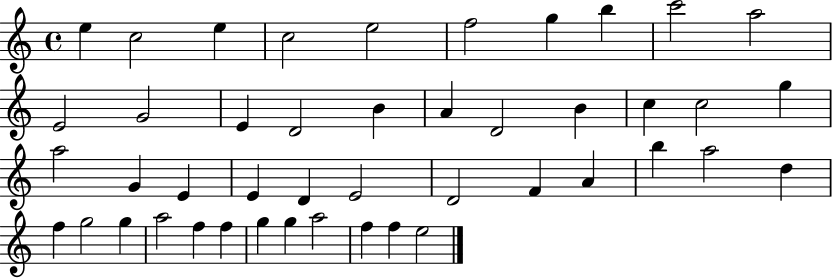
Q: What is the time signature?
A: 4/4